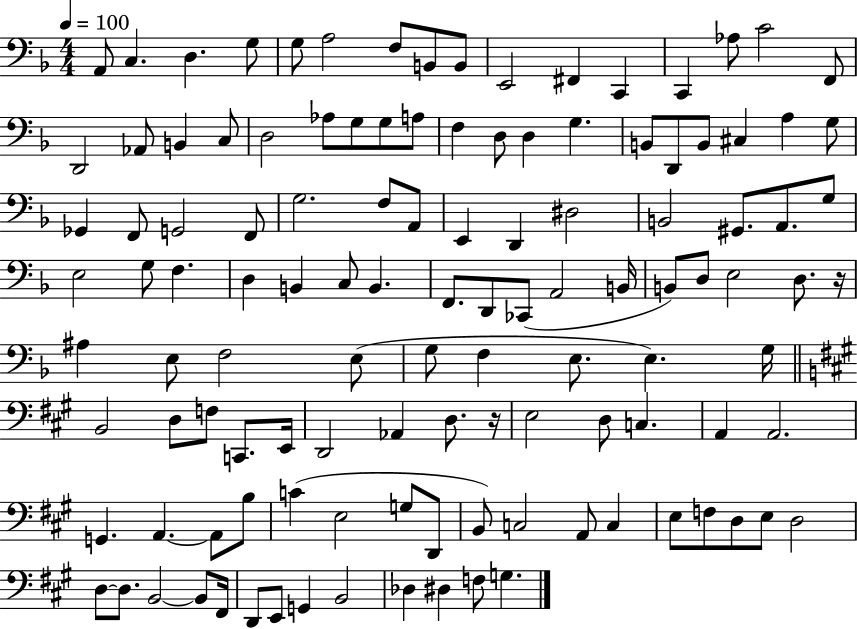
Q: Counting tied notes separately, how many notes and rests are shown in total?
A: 119